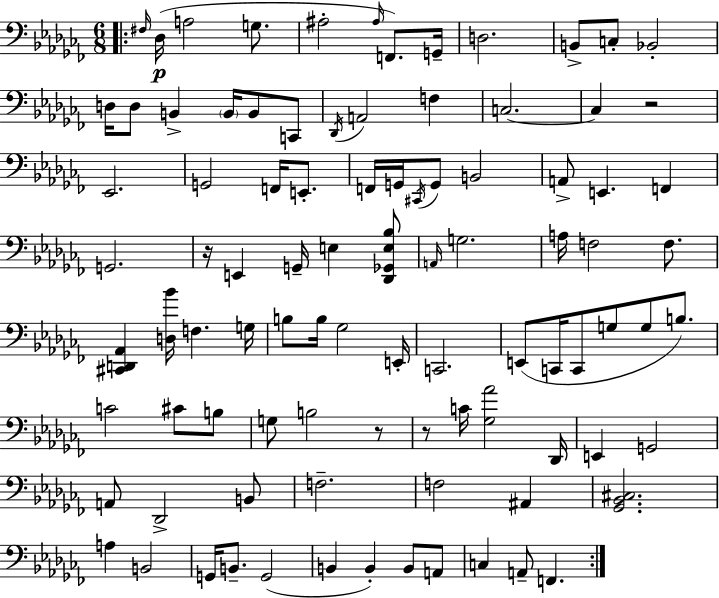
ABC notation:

X:1
T:
M:6/8
L:1/8
K:Abm clef=bass
|: {^F,/2} (!p!D,/2 =A,4 =G,3/2 | .^A,4 {^A,/2} =F,,3/2) !tenuto!=G,,/2 | =D,6 | !accent!=B,, .=C, ._B,,4 |
=D,/2 =D, !accent!=B,,2 =B,,/2 =B,, =C,, | {/D,,/2} =A,,4 =F,2 | =C,6- | =C,2 z4 |
E,,6 | =G,,4 =F,,/2 .=E,,3/2 | =F,,/2 =G,,/2 {/^C,,/2} =G,, =B,,4 | !accent!=A,, =E,,3 =F,,2 |
=G,,6 | z/2 =E,,2 !tenuto!=G,,/2 =E,2 [D,,_G,,=E,B,] | {=A,,/2} =G,6 | =A,/2 =F,4 =F,3/2 |
[^C,,=D,,A,,]2 [=D,B]/2 =F,3 =G,/2 | =B, =B,/2 G,4 .=E,,/2 | =C,,6 | (=E,, =C,,/2 =C,, =G, =G, =B,3/2) |
=C4 ^C =B, | =G, =B,4 z | z =C/2 [G,A]4 D,,/2 | =E,,2 =G,,4 |
=A,, !accent!D,,4 =B,, | !tenuto!=F,6 | =F,4 ^A,,2 | [G,,B,,^C,]6 |
=A,2 =B,,4 | =G,,/2 !tenuto!=B,,3/2 (=G,,4 | =B,,2 .=B,,2) =B,, =A,, | =C,2 !tenuto!=A,, =F,,3 :|